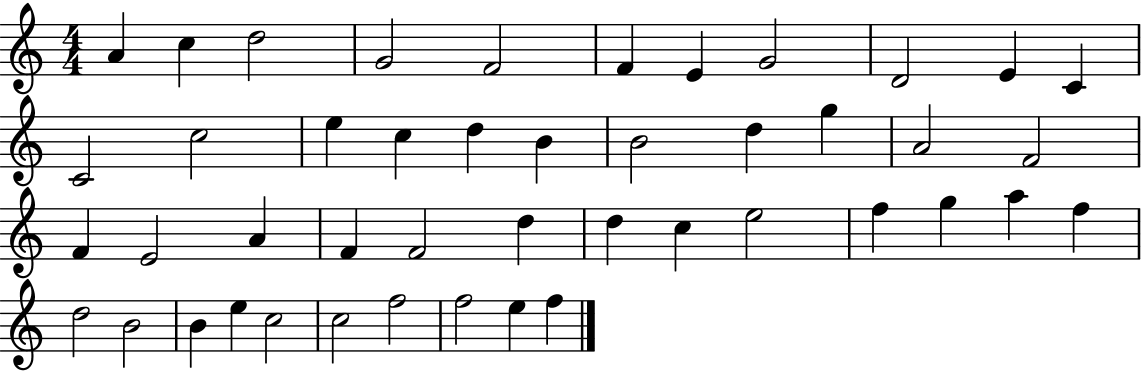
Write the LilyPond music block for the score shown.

{
  \clef treble
  \numericTimeSignature
  \time 4/4
  \key c \major
  a'4 c''4 d''2 | g'2 f'2 | f'4 e'4 g'2 | d'2 e'4 c'4 | \break c'2 c''2 | e''4 c''4 d''4 b'4 | b'2 d''4 g''4 | a'2 f'2 | \break f'4 e'2 a'4 | f'4 f'2 d''4 | d''4 c''4 e''2 | f''4 g''4 a''4 f''4 | \break d''2 b'2 | b'4 e''4 c''2 | c''2 f''2 | f''2 e''4 f''4 | \break \bar "|."
}